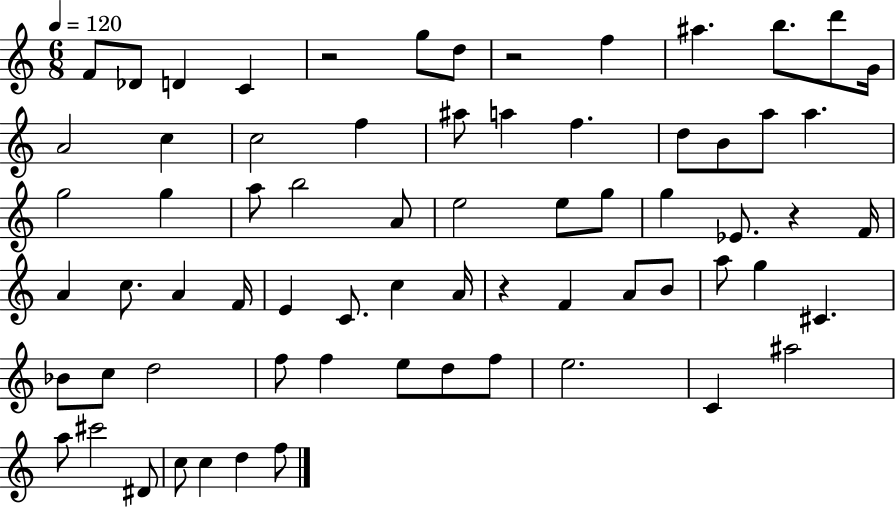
{
  \clef treble
  \numericTimeSignature
  \time 6/8
  \key c \major
  \tempo 4 = 120
  f'8 des'8 d'4 c'4 | r2 g''8 d''8 | r2 f''4 | ais''4. b''8. d'''8 g'16 | \break a'2 c''4 | c''2 f''4 | ais''8 a''4 f''4. | d''8 b'8 a''8 a''4. | \break g''2 g''4 | a''8 b''2 a'8 | e''2 e''8 g''8 | g''4 ees'8. r4 f'16 | \break a'4 c''8. a'4 f'16 | e'4 c'8. c''4 a'16 | r4 f'4 a'8 b'8 | a''8 g''4 cis'4. | \break bes'8 c''8 d''2 | f''8 f''4 e''8 d''8 f''8 | e''2. | c'4 ais''2 | \break a''8 cis'''2 dis'8 | c''8 c''4 d''4 f''8 | \bar "|."
}